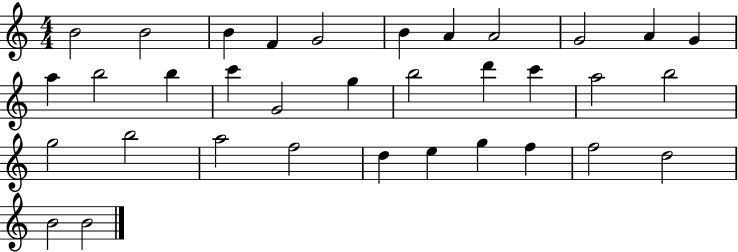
X:1
T:
M:4/4
L:1/8
K:C
B4 B4 | B2 F2 G4 | B2 A2 A4 | G4 A2 G2 |
a2 b4 b2 | c'2 G4 g2 | b4 d'2 c'2 | a4 b4 |
g4 b4 | a4 f4 | d2 e2 g2 f2 | f4 d4 |
B4 B4 |]